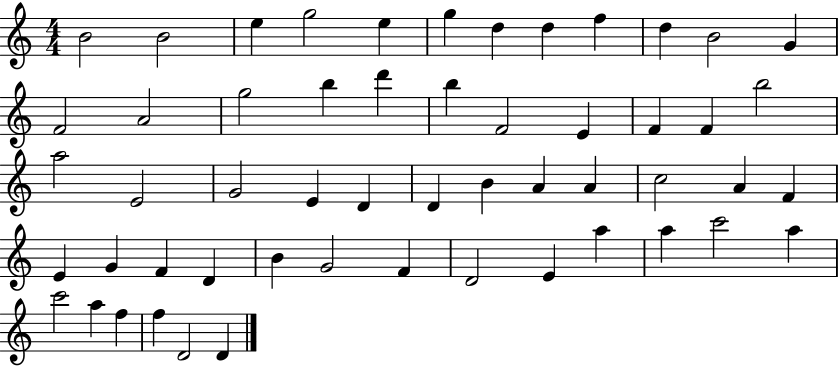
{
  \clef treble
  \numericTimeSignature
  \time 4/4
  \key c \major
  b'2 b'2 | e''4 g''2 e''4 | g''4 d''4 d''4 f''4 | d''4 b'2 g'4 | \break f'2 a'2 | g''2 b''4 d'''4 | b''4 f'2 e'4 | f'4 f'4 b''2 | \break a''2 e'2 | g'2 e'4 d'4 | d'4 b'4 a'4 a'4 | c''2 a'4 f'4 | \break e'4 g'4 f'4 d'4 | b'4 g'2 f'4 | d'2 e'4 a''4 | a''4 c'''2 a''4 | \break c'''2 a''4 f''4 | f''4 d'2 d'4 | \bar "|."
}